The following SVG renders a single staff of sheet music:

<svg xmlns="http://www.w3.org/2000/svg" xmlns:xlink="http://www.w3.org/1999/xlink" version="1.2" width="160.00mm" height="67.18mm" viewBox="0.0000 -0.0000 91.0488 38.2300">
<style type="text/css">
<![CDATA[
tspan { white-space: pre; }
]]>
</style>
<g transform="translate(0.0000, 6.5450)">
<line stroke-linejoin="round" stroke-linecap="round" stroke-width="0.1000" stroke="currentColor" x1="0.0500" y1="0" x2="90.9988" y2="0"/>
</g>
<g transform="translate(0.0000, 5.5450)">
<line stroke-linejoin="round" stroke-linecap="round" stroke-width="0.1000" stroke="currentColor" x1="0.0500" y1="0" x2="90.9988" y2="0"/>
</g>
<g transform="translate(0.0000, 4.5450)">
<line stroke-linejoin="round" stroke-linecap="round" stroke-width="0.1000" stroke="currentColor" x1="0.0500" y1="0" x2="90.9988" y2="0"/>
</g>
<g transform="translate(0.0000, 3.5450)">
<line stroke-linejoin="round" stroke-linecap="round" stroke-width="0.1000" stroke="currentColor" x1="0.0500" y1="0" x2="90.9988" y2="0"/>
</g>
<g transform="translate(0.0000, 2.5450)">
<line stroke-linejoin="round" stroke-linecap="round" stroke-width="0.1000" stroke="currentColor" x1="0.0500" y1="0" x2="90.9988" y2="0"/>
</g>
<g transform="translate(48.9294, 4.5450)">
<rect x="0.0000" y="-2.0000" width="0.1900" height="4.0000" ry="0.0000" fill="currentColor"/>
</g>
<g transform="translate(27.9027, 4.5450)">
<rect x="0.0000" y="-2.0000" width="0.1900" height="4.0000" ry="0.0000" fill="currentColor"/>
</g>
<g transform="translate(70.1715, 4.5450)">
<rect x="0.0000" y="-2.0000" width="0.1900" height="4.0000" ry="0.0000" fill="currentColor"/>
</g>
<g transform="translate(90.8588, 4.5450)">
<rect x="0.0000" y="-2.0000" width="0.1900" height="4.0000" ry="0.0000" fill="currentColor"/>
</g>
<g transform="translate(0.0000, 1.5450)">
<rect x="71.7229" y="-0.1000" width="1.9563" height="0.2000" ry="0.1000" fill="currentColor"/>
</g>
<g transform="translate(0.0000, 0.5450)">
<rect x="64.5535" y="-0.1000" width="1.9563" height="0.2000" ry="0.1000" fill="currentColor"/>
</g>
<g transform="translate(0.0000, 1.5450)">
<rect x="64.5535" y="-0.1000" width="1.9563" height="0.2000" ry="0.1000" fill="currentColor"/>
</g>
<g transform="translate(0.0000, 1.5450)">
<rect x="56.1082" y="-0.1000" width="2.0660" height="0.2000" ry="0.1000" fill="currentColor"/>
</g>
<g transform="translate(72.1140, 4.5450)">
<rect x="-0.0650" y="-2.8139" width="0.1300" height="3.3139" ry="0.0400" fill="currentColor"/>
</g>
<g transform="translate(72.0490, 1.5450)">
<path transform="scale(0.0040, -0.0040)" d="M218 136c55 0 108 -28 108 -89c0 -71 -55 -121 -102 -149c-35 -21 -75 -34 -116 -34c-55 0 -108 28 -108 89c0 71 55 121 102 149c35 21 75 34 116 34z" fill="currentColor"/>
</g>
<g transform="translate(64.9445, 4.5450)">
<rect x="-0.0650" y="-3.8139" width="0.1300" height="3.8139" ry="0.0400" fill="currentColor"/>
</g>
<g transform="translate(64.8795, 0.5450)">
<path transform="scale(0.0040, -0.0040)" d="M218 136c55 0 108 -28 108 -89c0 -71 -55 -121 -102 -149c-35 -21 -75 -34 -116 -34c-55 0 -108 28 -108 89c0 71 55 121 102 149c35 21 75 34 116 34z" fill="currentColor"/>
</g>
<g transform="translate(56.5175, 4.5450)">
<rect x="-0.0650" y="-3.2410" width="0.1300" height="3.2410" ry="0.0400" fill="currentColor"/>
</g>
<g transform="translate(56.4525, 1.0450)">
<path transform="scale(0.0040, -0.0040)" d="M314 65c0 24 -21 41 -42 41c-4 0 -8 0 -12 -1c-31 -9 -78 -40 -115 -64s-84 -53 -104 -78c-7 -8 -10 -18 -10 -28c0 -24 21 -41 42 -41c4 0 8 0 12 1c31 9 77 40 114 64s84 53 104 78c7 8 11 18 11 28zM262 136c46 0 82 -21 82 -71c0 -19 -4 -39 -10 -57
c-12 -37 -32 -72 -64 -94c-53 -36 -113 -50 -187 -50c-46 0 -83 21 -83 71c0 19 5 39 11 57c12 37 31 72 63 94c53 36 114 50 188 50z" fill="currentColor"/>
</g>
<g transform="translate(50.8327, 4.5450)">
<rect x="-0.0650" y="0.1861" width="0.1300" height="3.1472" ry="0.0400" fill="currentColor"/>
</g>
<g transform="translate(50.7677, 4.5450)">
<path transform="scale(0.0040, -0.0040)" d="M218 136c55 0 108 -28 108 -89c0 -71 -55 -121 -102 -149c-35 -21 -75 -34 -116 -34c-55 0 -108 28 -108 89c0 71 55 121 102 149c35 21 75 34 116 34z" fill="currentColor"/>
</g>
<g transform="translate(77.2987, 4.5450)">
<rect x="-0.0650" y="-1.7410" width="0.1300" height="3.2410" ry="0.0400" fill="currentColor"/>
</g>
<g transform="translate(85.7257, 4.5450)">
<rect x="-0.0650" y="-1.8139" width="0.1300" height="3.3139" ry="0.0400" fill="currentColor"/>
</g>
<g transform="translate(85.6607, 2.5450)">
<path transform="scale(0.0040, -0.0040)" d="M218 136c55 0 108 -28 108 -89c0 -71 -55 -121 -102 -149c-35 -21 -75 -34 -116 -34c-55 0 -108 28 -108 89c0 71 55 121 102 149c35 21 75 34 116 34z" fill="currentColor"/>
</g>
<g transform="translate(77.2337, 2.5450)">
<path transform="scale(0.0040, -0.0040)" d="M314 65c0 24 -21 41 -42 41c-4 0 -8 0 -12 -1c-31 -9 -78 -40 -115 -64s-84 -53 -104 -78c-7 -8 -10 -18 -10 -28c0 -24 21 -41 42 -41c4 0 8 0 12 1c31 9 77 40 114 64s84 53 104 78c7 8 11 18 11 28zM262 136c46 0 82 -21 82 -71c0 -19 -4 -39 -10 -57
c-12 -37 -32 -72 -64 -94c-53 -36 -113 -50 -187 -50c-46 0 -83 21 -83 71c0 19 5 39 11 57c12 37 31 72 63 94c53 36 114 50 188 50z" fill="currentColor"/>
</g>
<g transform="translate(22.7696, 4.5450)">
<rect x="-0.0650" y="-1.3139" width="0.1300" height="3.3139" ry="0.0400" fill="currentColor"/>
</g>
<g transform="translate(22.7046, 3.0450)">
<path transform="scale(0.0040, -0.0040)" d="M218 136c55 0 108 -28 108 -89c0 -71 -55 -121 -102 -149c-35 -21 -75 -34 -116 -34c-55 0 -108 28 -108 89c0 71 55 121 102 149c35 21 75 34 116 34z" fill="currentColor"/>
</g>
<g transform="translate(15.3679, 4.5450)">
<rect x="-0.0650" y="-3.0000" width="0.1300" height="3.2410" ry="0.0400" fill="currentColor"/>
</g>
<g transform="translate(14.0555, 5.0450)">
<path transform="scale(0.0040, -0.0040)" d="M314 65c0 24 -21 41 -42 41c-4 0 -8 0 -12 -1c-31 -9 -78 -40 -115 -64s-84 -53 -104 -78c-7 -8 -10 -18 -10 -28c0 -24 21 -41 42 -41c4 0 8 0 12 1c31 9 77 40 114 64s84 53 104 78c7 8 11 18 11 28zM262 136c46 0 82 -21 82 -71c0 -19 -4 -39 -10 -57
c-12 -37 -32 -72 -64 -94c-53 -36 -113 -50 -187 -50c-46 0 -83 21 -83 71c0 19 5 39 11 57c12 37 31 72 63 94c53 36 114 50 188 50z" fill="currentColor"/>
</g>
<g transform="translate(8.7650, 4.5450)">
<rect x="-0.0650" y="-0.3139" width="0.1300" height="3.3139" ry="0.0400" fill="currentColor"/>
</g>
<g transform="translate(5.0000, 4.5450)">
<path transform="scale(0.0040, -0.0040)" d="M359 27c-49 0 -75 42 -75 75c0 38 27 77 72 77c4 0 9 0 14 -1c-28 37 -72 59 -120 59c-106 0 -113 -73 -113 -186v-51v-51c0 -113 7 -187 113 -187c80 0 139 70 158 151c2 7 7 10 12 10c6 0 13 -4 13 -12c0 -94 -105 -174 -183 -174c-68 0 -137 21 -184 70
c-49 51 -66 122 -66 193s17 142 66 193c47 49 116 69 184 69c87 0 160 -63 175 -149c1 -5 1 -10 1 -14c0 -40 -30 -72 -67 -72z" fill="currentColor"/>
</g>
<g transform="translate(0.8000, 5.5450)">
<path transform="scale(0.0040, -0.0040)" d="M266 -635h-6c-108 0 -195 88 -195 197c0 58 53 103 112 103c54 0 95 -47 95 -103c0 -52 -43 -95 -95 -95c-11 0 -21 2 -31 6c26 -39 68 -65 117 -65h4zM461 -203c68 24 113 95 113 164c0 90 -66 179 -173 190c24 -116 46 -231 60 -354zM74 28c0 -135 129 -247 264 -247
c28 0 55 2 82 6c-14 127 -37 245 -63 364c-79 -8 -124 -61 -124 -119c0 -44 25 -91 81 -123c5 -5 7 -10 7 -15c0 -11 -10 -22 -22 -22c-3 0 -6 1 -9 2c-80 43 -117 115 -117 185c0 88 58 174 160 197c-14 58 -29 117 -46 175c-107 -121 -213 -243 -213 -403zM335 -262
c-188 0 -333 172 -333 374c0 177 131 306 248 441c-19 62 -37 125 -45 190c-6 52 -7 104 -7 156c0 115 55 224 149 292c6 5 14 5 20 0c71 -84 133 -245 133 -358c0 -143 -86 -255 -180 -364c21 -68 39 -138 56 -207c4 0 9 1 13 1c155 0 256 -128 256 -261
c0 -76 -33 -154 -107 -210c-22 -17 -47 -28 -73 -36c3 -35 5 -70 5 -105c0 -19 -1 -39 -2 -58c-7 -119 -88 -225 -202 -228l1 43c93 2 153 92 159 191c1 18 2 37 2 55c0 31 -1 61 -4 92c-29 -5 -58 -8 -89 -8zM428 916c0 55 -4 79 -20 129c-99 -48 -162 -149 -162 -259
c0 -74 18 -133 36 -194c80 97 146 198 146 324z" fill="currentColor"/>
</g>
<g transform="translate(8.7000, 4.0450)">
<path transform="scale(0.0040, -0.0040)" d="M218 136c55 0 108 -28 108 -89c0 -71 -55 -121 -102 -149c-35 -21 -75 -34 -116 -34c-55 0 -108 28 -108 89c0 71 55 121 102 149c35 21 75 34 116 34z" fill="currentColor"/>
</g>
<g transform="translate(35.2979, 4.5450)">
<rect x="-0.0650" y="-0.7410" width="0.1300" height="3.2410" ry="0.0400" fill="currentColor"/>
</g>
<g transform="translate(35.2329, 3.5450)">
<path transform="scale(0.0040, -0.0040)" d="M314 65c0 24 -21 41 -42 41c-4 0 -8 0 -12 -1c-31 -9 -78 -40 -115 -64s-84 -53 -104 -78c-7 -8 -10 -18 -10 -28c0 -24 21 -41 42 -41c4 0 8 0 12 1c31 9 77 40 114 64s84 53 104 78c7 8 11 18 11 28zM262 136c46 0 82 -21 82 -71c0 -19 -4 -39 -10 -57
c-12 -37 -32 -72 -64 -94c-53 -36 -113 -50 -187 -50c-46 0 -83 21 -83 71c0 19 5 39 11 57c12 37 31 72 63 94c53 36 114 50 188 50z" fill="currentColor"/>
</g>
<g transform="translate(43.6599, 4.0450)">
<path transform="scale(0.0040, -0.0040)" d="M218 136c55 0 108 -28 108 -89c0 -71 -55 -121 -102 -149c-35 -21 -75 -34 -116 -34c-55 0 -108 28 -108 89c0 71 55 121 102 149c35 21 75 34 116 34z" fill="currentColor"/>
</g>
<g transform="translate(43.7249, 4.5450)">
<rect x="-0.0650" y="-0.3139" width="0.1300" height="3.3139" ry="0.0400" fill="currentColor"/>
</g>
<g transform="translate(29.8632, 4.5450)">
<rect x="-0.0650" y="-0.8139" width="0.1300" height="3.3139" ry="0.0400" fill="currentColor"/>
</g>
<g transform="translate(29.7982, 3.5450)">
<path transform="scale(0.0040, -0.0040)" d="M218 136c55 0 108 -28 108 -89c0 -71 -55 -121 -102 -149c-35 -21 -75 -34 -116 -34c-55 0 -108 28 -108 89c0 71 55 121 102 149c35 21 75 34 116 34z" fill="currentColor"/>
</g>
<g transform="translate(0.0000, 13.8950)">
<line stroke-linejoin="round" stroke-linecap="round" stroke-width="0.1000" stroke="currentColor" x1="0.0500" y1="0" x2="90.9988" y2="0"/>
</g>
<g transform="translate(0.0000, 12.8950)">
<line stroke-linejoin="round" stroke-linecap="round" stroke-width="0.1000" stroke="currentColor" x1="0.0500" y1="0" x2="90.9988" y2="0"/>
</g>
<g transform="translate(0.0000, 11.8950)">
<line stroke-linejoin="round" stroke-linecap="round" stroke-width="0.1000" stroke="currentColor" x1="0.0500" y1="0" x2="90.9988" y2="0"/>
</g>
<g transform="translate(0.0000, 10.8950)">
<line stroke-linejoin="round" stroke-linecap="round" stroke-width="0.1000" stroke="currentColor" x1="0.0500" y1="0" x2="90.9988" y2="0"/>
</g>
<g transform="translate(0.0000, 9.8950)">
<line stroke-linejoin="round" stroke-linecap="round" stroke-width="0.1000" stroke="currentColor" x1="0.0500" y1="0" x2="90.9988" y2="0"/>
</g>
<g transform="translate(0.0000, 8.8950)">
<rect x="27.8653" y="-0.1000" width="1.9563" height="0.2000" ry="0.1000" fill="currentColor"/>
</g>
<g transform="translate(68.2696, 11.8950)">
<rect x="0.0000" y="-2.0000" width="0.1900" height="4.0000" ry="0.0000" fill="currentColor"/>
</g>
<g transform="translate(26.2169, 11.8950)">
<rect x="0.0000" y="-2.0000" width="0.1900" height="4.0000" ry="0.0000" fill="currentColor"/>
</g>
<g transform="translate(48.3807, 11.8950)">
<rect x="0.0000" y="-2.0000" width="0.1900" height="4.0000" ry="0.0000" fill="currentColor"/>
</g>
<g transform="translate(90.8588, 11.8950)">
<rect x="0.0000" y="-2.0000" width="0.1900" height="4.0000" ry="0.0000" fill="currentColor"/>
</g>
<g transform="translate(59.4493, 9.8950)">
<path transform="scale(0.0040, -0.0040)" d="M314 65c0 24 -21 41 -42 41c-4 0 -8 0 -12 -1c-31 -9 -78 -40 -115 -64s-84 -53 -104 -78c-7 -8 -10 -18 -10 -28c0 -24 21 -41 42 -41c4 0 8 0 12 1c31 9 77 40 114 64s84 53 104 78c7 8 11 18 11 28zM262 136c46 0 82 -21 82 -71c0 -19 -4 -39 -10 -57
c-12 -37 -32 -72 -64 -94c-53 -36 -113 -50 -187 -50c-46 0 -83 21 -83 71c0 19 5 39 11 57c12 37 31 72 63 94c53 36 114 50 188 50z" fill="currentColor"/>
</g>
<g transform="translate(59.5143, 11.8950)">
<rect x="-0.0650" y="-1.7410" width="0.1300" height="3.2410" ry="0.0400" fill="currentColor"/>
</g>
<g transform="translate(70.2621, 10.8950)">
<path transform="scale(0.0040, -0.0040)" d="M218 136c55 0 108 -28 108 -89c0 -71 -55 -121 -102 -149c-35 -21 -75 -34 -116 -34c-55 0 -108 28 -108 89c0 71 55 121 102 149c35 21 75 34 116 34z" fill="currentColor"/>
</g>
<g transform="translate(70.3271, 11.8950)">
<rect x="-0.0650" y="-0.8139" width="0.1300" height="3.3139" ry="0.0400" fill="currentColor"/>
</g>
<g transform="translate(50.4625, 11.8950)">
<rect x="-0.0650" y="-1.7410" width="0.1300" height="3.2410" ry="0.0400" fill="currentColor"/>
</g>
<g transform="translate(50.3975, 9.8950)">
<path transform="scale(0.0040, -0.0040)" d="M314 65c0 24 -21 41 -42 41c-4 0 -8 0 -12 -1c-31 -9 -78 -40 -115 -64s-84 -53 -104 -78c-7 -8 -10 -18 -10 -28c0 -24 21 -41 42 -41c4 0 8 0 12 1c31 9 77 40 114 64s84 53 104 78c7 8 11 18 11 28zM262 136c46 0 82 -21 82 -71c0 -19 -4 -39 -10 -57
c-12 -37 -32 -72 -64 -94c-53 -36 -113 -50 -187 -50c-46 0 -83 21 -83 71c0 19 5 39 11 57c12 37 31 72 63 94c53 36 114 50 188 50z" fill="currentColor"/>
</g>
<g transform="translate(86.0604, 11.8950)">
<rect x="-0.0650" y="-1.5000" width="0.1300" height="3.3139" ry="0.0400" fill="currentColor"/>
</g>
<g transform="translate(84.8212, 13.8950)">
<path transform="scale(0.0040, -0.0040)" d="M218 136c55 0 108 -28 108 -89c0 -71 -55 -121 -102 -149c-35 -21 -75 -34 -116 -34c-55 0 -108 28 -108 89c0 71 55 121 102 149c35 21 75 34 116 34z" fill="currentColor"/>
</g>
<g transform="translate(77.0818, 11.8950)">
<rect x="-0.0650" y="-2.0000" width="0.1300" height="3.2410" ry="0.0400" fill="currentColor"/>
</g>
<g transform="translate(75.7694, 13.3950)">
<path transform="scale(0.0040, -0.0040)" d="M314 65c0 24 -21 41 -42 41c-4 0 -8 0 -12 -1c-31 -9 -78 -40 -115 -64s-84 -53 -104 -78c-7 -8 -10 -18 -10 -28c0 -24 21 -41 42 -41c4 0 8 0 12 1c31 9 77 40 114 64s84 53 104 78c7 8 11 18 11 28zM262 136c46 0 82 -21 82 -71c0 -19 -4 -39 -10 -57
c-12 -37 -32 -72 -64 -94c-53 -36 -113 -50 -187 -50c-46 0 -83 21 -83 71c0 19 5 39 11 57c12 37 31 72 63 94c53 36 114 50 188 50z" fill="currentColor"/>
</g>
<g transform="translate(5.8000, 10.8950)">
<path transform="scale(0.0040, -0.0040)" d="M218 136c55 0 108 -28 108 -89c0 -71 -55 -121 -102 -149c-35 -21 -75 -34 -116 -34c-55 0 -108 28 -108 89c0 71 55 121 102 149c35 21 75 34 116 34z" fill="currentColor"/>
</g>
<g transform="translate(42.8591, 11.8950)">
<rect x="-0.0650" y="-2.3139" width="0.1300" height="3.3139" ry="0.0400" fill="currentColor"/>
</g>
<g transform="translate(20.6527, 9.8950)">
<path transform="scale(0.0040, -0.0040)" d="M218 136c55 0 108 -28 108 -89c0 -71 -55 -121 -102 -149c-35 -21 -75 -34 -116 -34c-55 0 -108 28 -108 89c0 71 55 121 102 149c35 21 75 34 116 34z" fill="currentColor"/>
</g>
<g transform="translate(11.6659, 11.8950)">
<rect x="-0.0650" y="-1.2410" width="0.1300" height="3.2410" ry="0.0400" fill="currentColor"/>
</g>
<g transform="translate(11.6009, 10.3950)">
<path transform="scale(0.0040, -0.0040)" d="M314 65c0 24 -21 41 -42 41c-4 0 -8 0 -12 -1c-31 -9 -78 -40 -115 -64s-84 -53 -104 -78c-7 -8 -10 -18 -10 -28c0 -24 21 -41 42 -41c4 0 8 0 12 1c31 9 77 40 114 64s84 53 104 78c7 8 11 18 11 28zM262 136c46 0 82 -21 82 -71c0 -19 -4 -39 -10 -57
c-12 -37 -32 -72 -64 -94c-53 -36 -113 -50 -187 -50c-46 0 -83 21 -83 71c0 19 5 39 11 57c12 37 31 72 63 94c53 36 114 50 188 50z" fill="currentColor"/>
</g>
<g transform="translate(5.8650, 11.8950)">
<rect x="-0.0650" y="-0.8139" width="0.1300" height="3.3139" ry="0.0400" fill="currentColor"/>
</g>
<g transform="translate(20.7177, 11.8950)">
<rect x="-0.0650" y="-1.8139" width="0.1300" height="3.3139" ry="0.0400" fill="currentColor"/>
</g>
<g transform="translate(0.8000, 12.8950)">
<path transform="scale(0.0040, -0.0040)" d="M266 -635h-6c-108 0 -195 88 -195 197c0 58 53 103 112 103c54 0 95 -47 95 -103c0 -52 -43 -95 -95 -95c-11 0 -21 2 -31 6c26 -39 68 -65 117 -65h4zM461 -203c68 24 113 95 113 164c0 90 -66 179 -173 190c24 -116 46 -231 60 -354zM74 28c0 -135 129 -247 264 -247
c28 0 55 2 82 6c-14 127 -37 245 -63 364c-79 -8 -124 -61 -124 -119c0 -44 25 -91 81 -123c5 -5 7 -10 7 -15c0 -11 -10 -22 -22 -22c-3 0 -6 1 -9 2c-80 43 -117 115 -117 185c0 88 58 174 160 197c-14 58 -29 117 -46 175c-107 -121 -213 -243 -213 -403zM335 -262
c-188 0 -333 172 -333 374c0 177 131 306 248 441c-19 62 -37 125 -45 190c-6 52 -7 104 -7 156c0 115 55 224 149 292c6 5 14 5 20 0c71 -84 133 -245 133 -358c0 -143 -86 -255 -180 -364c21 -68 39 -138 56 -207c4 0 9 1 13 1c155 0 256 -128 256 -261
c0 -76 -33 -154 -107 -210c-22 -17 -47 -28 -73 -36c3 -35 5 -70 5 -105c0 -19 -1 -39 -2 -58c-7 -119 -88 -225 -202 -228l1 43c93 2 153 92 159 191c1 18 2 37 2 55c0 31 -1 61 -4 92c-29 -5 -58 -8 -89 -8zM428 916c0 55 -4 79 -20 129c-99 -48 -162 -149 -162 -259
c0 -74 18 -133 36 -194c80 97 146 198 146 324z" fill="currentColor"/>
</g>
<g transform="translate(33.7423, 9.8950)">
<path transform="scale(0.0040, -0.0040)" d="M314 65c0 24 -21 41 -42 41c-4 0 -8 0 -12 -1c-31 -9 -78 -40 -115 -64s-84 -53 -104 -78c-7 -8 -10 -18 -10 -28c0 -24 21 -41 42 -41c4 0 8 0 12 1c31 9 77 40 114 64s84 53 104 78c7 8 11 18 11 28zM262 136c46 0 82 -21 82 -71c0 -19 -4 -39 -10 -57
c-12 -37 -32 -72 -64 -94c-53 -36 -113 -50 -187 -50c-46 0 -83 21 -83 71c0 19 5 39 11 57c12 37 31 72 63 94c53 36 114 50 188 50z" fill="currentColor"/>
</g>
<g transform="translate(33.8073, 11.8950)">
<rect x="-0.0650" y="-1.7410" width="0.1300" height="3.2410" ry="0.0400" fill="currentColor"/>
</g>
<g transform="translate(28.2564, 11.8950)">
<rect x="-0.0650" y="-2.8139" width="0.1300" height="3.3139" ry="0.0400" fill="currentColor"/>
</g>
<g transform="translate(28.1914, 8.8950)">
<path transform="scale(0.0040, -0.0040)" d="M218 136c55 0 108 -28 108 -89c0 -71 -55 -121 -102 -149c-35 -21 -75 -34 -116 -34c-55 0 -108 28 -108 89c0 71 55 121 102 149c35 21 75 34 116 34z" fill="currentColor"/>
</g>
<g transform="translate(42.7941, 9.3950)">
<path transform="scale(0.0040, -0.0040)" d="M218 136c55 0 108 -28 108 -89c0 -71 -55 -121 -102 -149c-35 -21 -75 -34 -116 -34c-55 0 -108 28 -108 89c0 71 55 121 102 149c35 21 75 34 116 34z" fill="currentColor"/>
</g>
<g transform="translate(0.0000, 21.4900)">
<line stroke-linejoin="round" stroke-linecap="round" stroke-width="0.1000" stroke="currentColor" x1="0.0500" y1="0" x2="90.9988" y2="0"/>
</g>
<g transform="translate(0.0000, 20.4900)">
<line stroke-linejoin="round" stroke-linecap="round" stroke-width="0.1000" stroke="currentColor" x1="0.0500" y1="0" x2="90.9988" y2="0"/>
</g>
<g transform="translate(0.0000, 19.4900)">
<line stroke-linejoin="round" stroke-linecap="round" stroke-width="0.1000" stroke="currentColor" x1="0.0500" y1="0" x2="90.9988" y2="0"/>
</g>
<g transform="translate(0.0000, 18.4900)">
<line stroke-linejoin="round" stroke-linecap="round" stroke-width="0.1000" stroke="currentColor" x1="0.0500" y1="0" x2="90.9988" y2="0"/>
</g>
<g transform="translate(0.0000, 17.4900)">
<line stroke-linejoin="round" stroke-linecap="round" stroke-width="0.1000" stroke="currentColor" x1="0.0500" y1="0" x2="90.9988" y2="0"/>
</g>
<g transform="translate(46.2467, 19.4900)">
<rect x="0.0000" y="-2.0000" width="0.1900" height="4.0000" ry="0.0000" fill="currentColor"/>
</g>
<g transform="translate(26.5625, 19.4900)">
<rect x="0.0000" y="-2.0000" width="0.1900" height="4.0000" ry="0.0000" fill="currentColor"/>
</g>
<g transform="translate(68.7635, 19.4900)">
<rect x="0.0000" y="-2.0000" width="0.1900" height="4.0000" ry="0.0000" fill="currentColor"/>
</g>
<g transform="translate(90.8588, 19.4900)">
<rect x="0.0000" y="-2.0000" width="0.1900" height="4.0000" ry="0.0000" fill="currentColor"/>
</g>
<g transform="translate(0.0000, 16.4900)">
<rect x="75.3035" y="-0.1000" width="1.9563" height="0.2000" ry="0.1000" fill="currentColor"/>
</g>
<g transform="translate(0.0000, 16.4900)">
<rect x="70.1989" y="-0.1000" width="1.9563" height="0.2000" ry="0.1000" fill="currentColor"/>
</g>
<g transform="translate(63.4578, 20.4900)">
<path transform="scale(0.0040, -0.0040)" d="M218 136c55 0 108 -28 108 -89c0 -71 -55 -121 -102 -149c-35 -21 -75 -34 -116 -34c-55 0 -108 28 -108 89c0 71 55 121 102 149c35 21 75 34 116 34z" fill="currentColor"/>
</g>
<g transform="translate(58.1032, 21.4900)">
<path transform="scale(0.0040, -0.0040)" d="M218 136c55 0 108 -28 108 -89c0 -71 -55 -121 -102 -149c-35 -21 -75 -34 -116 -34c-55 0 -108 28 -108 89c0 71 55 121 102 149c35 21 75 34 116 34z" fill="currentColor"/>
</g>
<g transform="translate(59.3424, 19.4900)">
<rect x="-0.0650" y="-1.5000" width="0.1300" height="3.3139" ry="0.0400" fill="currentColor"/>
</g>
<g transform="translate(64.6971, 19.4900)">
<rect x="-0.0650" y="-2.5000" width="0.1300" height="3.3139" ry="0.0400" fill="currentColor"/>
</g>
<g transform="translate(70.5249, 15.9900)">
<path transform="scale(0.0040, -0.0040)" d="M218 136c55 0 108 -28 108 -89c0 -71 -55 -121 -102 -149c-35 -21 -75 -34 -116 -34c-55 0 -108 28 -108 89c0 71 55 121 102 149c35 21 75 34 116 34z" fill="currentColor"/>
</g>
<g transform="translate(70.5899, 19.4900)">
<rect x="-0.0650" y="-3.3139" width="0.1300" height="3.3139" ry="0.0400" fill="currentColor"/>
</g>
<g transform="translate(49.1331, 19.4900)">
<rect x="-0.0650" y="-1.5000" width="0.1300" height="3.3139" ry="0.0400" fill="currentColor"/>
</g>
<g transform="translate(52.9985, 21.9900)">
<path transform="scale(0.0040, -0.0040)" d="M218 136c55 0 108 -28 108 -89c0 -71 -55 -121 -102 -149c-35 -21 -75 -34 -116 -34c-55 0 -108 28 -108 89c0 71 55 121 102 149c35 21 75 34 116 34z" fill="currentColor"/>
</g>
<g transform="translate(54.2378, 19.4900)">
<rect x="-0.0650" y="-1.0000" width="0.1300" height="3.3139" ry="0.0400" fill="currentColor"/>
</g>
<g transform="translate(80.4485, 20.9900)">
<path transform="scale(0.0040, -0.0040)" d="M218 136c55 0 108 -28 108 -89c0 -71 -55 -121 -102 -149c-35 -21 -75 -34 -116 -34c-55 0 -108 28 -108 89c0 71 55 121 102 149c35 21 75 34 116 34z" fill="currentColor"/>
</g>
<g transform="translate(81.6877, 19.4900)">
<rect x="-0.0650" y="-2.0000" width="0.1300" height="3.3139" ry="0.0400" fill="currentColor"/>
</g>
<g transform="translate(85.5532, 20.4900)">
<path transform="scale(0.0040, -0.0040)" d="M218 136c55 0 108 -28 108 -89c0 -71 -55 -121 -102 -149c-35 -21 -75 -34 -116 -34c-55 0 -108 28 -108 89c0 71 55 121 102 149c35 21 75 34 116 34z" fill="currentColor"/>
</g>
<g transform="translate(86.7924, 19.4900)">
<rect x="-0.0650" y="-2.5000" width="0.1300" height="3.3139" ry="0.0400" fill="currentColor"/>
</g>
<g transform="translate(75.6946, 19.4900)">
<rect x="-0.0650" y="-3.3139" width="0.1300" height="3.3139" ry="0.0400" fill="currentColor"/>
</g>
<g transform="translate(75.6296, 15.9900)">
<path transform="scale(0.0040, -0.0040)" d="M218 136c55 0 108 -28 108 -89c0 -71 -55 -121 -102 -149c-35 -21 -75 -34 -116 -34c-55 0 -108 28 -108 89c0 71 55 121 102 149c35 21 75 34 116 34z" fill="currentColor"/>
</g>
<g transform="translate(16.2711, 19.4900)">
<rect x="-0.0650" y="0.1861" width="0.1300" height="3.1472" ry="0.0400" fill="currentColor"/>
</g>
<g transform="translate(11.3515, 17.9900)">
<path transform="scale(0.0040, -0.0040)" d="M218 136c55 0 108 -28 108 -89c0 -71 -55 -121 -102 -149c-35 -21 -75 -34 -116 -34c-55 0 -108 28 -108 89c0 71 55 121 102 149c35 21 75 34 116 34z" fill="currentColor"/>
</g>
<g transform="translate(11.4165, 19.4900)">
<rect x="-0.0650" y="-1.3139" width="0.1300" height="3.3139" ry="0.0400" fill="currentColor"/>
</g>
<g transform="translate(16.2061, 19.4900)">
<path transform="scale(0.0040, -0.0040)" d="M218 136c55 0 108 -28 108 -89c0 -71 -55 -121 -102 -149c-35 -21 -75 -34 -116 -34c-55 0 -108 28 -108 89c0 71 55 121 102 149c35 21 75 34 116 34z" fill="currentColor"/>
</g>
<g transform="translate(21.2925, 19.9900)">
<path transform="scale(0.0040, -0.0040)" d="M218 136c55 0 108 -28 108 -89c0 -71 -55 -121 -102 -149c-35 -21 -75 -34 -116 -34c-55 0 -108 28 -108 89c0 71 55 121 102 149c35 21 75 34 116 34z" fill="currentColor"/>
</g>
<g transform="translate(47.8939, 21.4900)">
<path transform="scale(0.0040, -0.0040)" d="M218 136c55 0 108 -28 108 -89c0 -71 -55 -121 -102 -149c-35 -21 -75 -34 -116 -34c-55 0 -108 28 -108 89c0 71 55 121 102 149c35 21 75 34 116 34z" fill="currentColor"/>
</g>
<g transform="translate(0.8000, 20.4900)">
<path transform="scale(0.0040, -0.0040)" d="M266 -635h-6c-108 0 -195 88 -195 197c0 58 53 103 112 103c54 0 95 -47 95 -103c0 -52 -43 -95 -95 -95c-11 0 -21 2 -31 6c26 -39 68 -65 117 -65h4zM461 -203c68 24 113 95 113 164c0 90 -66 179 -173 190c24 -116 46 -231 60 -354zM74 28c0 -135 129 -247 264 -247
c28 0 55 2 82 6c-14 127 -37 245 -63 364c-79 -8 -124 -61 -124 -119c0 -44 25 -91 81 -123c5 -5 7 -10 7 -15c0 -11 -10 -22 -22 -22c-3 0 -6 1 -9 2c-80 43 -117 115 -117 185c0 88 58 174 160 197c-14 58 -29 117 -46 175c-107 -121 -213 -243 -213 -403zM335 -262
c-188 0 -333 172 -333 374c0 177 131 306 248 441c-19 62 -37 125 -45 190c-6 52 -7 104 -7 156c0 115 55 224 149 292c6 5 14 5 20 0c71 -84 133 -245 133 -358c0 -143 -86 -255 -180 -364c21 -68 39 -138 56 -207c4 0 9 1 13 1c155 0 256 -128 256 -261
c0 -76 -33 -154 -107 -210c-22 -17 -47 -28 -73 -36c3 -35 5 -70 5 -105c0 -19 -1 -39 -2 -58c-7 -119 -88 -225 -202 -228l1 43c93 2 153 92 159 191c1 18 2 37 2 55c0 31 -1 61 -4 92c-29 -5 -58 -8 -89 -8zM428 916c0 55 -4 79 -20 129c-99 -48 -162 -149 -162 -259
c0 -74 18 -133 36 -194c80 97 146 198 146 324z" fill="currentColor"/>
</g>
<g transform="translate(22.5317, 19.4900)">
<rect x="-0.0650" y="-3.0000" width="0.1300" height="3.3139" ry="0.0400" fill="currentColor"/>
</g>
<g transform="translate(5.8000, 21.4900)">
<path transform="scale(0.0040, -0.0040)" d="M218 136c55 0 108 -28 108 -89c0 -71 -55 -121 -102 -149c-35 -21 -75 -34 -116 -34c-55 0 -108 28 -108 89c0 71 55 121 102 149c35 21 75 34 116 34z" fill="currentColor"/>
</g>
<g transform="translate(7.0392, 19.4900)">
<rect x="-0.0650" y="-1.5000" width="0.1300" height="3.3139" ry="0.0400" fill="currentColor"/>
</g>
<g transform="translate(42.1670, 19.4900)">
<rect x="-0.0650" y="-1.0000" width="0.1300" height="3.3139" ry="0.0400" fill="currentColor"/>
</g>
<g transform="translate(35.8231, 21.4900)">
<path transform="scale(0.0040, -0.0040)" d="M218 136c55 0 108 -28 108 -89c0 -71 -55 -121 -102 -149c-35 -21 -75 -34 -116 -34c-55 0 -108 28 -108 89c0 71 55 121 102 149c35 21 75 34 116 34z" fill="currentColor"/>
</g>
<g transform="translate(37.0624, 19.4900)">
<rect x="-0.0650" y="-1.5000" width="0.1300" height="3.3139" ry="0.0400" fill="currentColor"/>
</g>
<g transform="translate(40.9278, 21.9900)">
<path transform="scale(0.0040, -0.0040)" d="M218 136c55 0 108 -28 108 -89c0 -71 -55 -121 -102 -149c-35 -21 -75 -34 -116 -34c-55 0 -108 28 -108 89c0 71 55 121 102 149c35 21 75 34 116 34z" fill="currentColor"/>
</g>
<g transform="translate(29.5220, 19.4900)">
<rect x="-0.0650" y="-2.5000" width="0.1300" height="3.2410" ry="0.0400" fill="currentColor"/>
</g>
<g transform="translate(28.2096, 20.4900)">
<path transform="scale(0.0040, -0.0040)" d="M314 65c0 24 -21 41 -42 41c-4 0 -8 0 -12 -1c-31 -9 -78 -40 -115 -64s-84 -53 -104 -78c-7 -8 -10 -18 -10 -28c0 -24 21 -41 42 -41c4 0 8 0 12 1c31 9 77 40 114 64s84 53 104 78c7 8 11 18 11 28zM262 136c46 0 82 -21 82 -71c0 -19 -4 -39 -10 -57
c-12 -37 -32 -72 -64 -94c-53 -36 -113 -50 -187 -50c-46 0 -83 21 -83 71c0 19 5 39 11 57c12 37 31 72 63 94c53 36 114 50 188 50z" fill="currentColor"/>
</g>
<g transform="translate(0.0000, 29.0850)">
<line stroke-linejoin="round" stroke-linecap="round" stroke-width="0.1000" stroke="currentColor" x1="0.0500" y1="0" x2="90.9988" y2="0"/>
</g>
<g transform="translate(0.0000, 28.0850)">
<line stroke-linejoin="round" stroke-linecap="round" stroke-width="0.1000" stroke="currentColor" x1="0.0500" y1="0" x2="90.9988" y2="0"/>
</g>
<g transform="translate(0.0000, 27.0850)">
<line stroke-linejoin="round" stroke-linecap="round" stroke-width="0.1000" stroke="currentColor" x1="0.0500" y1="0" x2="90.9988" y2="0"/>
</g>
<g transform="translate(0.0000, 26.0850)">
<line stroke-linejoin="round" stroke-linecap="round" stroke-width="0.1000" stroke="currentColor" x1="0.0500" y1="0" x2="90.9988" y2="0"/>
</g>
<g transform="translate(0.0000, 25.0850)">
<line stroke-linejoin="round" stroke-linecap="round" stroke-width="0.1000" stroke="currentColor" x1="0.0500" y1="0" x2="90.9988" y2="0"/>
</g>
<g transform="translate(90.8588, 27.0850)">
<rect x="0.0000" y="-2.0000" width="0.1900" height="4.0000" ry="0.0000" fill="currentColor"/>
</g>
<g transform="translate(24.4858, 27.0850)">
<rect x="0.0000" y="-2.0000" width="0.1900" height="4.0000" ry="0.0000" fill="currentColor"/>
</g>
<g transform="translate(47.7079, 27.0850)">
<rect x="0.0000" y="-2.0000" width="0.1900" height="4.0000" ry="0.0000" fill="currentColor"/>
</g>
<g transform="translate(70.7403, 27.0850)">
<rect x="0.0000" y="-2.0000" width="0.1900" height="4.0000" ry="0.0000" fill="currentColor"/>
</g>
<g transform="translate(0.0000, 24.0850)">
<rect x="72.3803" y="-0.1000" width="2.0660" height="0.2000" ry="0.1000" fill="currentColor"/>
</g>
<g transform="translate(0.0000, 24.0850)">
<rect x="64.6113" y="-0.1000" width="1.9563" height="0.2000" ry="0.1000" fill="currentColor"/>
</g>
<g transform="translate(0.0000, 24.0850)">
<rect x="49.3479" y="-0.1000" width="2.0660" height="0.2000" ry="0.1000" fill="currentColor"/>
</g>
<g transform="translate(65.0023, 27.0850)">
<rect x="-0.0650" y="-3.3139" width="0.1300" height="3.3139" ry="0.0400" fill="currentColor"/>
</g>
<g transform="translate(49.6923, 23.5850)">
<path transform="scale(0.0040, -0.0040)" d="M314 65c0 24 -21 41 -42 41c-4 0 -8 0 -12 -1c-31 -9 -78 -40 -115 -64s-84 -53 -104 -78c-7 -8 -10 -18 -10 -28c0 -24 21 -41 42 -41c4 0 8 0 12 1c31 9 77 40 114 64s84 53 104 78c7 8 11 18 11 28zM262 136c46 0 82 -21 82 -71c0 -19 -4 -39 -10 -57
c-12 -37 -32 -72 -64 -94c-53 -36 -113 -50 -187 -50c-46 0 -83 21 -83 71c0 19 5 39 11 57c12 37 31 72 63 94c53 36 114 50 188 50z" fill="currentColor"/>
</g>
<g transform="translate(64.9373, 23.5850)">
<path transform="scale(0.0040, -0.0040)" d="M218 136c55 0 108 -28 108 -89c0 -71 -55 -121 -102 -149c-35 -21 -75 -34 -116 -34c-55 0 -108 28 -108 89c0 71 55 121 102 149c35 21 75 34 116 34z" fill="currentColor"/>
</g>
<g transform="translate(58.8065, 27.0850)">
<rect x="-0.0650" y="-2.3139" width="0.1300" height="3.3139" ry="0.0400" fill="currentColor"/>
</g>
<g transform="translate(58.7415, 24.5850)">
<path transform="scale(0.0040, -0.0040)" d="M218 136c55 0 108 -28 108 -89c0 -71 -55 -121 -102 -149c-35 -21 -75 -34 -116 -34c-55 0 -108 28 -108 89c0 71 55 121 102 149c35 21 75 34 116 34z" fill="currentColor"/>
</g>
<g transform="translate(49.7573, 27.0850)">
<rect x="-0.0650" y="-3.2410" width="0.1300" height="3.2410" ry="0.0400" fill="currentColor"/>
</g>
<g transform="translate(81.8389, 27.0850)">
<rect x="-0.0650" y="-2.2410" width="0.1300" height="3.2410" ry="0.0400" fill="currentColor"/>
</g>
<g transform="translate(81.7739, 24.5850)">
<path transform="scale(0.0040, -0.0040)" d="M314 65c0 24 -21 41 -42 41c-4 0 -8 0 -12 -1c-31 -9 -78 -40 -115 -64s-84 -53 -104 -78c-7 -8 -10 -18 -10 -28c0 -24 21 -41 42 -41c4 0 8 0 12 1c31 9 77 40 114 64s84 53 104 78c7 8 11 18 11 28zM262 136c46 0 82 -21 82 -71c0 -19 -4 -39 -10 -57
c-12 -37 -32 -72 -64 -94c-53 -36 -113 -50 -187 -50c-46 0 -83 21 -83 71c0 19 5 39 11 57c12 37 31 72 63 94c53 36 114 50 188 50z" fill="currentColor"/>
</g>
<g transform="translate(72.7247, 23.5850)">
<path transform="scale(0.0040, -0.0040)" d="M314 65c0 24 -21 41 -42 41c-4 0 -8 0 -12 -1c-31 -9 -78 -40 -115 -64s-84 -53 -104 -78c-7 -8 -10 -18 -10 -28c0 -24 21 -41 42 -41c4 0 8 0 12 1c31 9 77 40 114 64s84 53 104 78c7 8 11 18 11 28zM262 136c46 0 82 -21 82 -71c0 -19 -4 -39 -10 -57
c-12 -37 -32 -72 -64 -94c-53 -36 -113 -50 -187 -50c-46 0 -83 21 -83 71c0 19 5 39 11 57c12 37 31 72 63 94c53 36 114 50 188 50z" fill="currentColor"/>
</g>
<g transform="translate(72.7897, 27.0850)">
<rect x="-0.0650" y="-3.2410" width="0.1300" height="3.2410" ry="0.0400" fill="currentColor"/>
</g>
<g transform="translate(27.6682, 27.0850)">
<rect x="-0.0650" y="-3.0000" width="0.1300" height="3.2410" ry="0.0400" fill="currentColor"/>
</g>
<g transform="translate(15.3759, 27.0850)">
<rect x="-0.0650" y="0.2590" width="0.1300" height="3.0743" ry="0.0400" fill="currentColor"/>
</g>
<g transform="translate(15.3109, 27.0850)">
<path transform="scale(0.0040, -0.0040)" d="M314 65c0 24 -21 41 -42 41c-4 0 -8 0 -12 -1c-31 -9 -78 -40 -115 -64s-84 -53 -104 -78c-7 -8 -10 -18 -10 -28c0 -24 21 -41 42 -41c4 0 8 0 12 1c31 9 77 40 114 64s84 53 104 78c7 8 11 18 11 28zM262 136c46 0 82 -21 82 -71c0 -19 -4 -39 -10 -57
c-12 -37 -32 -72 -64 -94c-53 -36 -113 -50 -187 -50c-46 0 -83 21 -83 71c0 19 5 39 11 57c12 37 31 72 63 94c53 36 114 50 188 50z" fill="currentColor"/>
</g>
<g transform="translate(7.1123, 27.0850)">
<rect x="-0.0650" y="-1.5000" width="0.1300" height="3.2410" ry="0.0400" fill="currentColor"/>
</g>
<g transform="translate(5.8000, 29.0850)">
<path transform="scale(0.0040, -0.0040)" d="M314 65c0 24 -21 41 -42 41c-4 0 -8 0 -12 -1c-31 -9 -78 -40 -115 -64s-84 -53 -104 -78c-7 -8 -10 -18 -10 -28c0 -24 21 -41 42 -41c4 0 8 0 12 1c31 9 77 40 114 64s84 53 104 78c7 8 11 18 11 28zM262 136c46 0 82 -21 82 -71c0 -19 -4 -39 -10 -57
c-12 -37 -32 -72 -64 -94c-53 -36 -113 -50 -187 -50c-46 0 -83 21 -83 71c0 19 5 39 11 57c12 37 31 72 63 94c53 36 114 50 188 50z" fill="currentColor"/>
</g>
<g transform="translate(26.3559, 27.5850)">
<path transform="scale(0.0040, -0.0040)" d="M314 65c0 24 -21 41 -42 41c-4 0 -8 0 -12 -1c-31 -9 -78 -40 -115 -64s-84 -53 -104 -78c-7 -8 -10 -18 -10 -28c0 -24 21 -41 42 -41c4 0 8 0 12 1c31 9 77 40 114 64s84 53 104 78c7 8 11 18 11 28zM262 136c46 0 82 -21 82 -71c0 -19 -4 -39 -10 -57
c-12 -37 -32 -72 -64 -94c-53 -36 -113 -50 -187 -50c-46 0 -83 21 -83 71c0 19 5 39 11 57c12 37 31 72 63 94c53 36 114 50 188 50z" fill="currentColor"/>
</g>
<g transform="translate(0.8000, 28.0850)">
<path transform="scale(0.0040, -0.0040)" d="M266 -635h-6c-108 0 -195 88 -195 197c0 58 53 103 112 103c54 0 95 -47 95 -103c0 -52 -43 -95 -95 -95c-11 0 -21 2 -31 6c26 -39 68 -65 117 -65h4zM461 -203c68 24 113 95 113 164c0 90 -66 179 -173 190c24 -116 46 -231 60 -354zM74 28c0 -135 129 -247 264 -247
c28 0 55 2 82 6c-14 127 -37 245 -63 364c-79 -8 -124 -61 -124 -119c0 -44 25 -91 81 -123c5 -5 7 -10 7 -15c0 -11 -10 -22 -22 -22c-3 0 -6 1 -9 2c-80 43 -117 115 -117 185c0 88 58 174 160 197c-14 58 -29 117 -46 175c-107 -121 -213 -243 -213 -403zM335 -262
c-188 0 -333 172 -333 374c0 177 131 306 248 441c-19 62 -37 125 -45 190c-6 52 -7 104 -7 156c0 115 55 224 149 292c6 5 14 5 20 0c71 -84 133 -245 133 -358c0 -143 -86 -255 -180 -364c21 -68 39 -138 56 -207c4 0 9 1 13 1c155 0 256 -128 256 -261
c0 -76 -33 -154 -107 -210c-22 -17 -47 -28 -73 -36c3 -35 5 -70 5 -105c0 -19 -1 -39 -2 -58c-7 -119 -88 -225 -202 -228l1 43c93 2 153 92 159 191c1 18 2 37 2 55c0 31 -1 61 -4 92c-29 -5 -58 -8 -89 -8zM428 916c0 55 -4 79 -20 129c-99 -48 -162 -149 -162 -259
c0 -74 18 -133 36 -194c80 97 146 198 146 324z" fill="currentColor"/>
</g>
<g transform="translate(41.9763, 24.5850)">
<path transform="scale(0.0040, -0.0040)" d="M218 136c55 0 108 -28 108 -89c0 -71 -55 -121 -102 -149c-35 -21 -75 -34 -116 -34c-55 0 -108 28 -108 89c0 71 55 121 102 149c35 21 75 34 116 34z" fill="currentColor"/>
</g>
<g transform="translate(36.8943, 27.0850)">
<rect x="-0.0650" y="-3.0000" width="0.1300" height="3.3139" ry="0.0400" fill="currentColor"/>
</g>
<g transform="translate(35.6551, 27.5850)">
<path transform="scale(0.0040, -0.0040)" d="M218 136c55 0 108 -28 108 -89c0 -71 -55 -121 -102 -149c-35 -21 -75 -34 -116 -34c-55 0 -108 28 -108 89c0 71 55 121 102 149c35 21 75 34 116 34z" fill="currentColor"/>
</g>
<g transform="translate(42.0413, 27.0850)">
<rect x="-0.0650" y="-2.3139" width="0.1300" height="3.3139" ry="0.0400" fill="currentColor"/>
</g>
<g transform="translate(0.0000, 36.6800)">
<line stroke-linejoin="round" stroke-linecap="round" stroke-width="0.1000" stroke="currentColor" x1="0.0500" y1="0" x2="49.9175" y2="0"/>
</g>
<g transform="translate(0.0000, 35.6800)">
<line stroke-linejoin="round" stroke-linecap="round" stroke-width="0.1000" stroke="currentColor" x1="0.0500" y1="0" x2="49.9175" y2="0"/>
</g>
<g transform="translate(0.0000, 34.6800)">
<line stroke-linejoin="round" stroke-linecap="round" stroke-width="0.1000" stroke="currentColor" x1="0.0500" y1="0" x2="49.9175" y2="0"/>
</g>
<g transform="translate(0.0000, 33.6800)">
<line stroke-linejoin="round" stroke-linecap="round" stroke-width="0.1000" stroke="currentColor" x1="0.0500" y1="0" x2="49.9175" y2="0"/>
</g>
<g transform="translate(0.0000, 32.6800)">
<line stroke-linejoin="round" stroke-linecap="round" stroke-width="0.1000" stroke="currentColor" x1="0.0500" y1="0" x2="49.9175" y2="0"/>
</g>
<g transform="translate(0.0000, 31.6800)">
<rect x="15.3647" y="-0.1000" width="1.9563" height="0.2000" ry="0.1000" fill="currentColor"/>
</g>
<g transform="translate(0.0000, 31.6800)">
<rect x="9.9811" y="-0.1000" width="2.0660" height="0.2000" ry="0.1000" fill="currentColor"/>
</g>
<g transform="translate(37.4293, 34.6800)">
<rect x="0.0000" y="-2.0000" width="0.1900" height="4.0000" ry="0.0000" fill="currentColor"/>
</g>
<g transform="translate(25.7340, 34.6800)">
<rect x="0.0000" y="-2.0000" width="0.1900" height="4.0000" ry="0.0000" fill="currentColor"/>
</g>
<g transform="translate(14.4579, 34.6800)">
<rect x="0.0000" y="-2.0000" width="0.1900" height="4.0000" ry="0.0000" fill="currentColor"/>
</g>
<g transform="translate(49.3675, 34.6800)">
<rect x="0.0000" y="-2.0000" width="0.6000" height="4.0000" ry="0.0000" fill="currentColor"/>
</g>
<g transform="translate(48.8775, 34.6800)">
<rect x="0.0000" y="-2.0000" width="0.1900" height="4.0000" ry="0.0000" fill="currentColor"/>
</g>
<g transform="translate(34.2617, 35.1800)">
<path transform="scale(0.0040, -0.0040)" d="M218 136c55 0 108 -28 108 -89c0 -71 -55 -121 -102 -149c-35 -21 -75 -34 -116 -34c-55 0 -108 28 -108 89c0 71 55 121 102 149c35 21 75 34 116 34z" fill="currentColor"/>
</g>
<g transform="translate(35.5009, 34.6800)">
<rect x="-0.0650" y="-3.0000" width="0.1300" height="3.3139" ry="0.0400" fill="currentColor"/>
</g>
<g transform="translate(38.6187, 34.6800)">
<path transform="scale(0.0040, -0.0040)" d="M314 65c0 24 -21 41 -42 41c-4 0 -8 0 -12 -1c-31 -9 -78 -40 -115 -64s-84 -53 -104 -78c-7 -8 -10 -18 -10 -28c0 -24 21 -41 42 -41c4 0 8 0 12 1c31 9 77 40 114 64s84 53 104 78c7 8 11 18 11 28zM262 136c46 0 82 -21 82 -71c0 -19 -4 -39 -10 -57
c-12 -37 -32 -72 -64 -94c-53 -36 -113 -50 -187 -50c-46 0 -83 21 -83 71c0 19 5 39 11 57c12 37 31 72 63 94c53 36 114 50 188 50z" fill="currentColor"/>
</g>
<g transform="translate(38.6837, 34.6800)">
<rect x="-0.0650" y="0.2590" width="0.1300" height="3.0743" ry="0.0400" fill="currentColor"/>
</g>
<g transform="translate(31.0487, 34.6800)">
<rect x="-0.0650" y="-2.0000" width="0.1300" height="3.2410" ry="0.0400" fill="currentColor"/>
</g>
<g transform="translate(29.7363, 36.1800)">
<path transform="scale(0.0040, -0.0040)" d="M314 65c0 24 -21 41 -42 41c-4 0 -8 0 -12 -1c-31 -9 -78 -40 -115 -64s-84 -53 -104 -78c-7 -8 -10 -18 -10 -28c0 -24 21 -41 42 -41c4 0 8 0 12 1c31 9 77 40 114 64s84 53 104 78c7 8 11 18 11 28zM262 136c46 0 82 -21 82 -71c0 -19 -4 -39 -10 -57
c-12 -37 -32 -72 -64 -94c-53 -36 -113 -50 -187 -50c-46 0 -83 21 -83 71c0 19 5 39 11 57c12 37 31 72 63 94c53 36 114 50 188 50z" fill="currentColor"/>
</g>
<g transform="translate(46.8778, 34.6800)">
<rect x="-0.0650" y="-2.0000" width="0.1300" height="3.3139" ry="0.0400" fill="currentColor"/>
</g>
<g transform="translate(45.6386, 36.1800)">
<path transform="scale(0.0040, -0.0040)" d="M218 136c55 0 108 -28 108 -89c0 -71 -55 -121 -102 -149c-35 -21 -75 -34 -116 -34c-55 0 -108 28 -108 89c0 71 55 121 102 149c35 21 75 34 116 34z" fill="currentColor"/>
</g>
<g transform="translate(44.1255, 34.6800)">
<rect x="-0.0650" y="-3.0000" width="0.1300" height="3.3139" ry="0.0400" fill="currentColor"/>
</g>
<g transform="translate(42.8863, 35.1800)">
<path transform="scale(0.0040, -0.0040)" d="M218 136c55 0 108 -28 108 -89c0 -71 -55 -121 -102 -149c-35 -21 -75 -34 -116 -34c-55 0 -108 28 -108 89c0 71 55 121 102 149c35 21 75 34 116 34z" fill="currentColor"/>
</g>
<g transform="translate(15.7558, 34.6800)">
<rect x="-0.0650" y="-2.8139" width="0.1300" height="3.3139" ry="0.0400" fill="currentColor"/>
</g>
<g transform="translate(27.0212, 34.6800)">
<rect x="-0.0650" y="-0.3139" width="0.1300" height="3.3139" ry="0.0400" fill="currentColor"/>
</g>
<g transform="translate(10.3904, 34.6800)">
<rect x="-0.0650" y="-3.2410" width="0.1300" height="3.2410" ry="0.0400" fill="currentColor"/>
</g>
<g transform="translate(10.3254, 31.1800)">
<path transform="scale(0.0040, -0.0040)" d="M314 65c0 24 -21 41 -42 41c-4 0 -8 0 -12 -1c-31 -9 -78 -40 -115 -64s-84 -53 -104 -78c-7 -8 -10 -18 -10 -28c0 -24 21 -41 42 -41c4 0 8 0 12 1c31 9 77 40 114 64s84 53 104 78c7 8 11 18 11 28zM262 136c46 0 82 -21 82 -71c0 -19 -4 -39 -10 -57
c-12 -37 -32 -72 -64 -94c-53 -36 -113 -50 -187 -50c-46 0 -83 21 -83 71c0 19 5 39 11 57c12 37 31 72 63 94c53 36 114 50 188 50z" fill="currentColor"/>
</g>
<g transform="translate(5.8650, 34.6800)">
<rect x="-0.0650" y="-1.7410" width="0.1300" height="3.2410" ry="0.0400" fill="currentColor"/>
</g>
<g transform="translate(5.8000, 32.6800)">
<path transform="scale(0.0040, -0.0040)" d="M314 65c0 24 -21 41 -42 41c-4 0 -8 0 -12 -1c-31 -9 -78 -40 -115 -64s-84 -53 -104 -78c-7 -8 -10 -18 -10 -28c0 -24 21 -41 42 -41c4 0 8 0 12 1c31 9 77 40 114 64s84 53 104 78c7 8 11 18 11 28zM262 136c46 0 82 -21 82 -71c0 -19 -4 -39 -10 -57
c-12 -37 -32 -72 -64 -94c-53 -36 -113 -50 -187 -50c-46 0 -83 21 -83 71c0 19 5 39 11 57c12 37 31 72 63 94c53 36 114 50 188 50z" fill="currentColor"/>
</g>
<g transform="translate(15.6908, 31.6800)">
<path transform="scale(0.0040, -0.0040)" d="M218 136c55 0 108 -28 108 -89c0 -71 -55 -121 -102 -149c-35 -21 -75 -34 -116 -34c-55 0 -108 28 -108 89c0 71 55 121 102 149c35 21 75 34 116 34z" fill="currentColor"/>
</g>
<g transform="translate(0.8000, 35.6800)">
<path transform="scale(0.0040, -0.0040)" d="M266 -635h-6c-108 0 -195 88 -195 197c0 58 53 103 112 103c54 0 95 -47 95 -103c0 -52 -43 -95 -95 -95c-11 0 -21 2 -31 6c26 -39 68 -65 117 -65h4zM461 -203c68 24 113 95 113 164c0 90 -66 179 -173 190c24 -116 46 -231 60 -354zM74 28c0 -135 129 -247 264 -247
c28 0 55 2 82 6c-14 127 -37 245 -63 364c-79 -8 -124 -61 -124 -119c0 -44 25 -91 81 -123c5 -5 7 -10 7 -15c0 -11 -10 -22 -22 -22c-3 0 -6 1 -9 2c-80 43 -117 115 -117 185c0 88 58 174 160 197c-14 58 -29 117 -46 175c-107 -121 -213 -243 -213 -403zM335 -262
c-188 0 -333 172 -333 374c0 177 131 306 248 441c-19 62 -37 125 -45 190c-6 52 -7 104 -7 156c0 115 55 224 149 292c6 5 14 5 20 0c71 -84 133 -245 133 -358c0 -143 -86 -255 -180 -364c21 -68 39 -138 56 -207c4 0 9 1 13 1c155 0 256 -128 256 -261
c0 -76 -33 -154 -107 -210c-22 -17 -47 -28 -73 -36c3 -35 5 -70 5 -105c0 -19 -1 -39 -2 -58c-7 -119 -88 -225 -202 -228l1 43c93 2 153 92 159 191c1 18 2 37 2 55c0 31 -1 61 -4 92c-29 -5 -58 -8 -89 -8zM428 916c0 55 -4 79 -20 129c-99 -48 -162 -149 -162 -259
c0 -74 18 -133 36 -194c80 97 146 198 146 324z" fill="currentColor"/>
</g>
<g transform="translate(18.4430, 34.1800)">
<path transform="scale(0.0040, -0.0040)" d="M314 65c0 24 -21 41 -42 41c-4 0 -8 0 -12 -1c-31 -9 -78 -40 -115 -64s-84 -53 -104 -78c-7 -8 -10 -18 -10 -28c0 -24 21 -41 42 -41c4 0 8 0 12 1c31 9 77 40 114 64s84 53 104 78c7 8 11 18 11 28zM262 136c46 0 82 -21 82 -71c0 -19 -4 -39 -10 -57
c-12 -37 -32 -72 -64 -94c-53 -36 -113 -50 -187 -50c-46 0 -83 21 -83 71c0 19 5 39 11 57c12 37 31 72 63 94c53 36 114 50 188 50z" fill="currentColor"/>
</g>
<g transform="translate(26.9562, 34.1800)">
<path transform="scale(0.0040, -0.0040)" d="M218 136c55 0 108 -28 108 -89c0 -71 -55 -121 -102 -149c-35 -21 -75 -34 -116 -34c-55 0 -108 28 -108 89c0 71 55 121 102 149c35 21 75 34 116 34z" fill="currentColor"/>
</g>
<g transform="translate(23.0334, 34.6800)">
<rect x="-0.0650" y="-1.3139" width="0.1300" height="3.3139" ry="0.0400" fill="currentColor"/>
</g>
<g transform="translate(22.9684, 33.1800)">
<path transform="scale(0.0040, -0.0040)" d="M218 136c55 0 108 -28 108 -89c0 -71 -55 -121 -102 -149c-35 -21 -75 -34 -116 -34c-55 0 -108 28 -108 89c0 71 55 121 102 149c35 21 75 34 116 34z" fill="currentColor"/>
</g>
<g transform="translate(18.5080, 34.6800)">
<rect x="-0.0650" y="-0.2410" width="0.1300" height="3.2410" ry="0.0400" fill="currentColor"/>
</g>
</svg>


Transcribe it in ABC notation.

X:1
T:
M:C
L:1/8
K:C
c2 A4 e2 | d2 d4 c2 | B2 b4 c'2 | a2 f4 f2 |
d2 e4 f2 | a2 f4 g2 | f4 f4 | d2 F4 E2 |
E2 e2 B2 A2 | G4 E2 D2 | E2 D2 E2 G2 | b2 b2 F2 G2 |
E4 B4 | A4 A2 g2 | b4 g2 b2 | b4 g4 |
f4 b4 | a2 c4 e2 | c2 F4 A2 | B4 A2 F2 |]